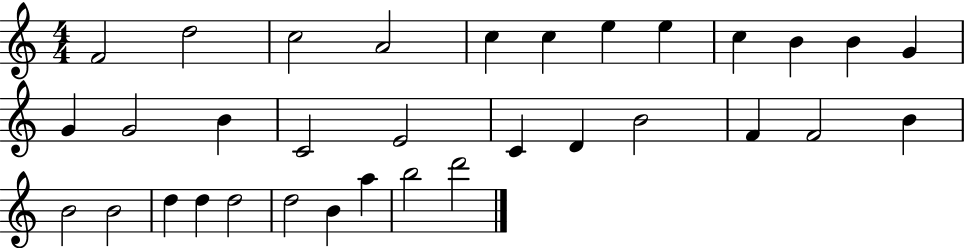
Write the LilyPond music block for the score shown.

{
  \clef treble
  \numericTimeSignature
  \time 4/4
  \key c \major
  f'2 d''2 | c''2 a'2 | c''4 c''4 e''4 e''4 | c''4 b'4 b'4 g'4 | \break g'4 g'2 b'4 | c'2 e'2 | c'4 d'4 b'2 | f'4 f'2 b'4 | \break b'2 b'2 | d''4 d''4 d''2 | d''2 b'4 a''4 | b''2 d'''2 | \break \bar "|."
}